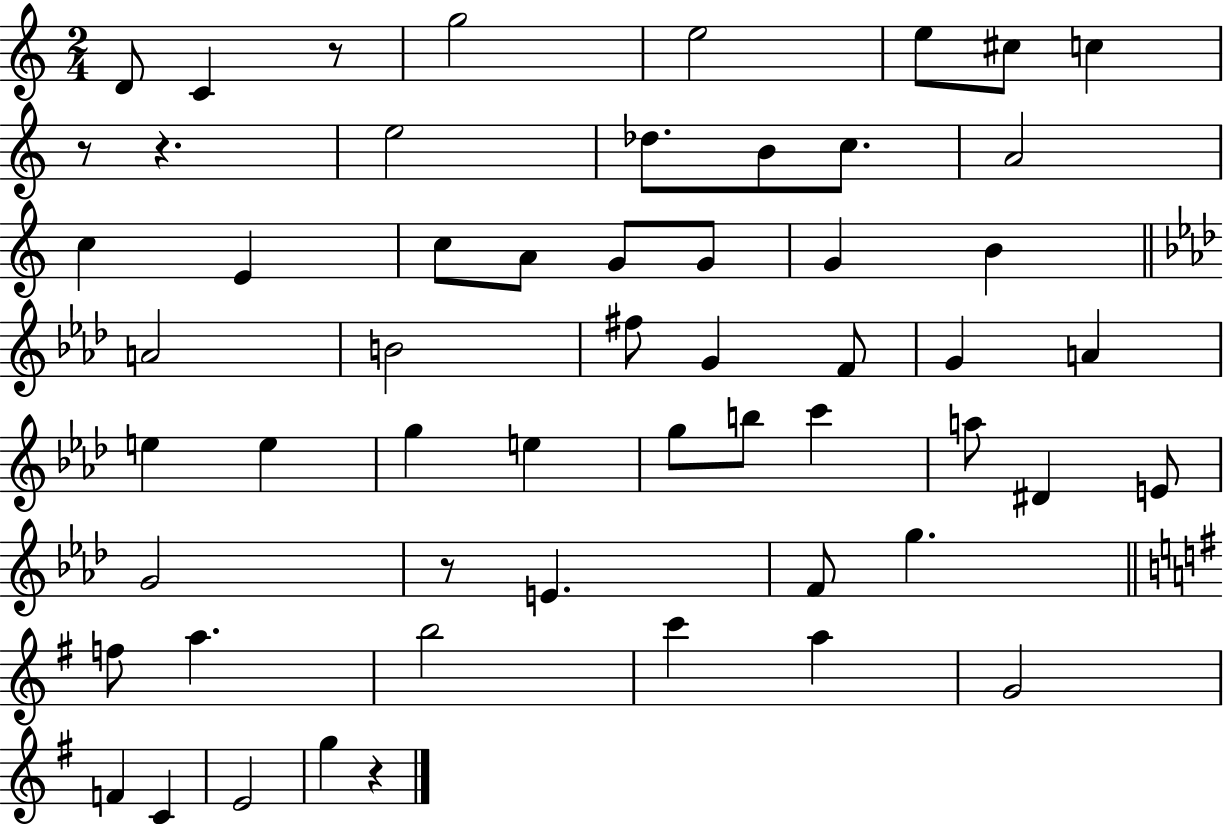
{
  \clef treble
  \numericTimeSignature
  \time 2/4
  \key c \major
  d'8 c'4 r8 | g''2 | e''2 | e''8 cis''8 c''4 | \break r8 r4. | e''2 | des''8. b'8 c''8. | a'2 | \break c''4 e'4 | c''8 a'8 g'8 g'8 | g'4 b'4 | \bar "||" \break \key aes \major a'2 | b'2 | fis''8 g'4 f'8 | g'4 a'4 | \break e''4 e''4 | g''4 e''4 | g''8 b''8 c'''4 | a''8 dis'4 e'8 | \break g'2 | r8 e'4. | f'8 g''4. | \bar "||" \break \key g \major f''8 a''4. | b''2 | c'''4 a''4 | g'2 | \break f'4 c'4 | e'2 | g''4 r4 | \bar "|."
}